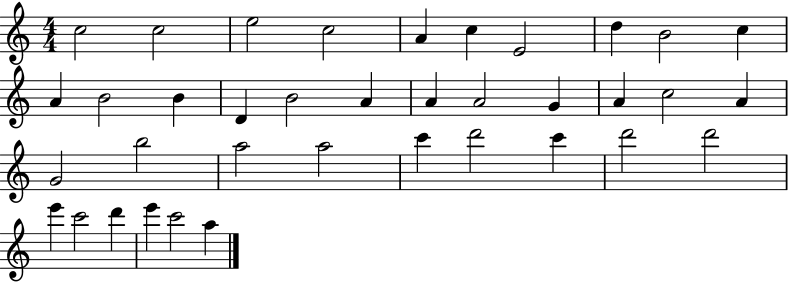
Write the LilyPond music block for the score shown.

{
  \clef treble
  \numericTimeSignature
  \time 4/4
  \key c \major
  c''2 c''2 | e''2 c''2 | a'4 c''4 e'2 | d''4 b'2 c''4 | \break a'4 b'2 b'4 | d'4 b'2 a'4 | a'4 a'2 g'4 | a'4 c''2 a'4 | \break g'2 b''2 | a''2 a''2 | c'''4 d'''2 c'''4 | d'''2 d'''2 | \break e'''4 c'''2 d'''4 | e'''4 c'''2 a''4 | \bar "|."
}